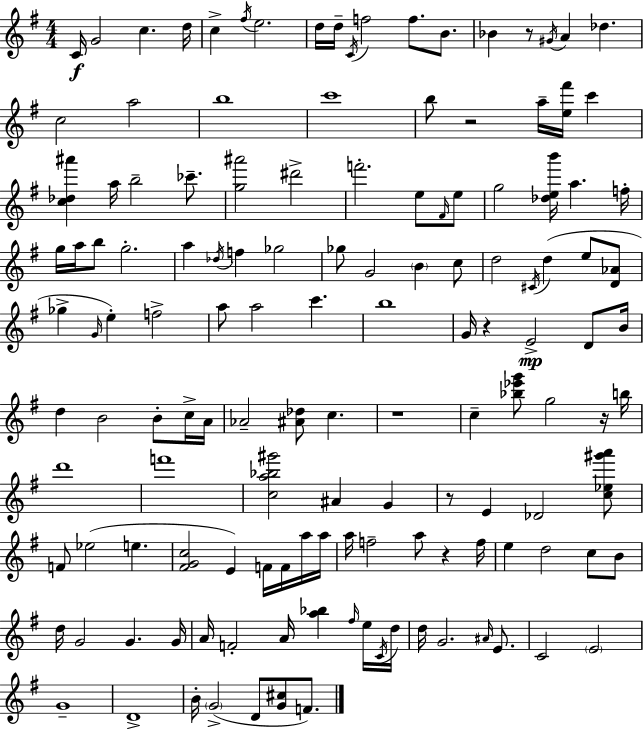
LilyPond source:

{
  \clef treble
  \numericTimeSignature
  \time 4/4
  \key g \major
  c'16\f g'2 c''4. d''16 | c''4-> \acciaccatura { fis''16 } e''2. | d''16 d''16-- \acciaccatura { c'16 } f''2 f''8. b'8. | bes'4 r8 \acciaccatura { gis'16 } a'4 des''4. | \break c''2 a''2 | b''1 | c'''1 | b''8 r2 a''16-- <e'' fis'''>16 c'''4 | \break <c'' des'' ais'''>4 a''16 b''2-- ces'''8.-- | <g'' ais'''>2 dis'''2-> | f'''2.-. e''8 \grace { fis'16 } e''8 | g''2 <des'' e'' b'''>16 a''4. f''16-. | \break g''16 a''16 b''8 g''2.-. | a''4 \acciaccatura { des''16 } f''4 ges''2 | ges''8 g'2 \parenthesize b'4 c''8 | d''2 \acciaccatura { cis'16 } d''4( e''8 <d' aes'>8 | \break ges''4-> \grace { g'16 } e''4-.) f''2-> | a''8 a''2 c'''4. | b''1 | g'16 r4 e'2->\mp d'8 b'16 | \break d''4 b'2 b'8-. c''16-> a'16 | aes'2-- <ais' des''>8 c''4. | r1 | c''4-- <bes'' ees''' g'''>8 g''2 r16 b''16 | \break d'''1 | f'''1 | <c'' a'' bes'' gis'''>2 ais'4 g'4 | r8 e'4 des'2 <c'' ees'' gis''' a'''>8 | \break f'8 ees''2( e''4. | <fis' g' c''>2 e'4) f'16 f'16 a''16 a''16 | a''16 f''2-- a''8 r4 f''16 | e''4 d''2 c''8 b'8 | \break d''16 g'2 g'4. g'16 | a'16 f'2-. a'16 <a'' bes''>4 \grace { fis''16 } e''16 \acciaccatura { c'16 } d''16 | d''16 g'2. \grace { ais'16 } e'8. | c'2 \parenthesize e'2 | \break g'1-- | d'1-> | b'16-. \parenthesize g'2->( d'8 <g' cis''>8 f'8.) | \bar "|."
}